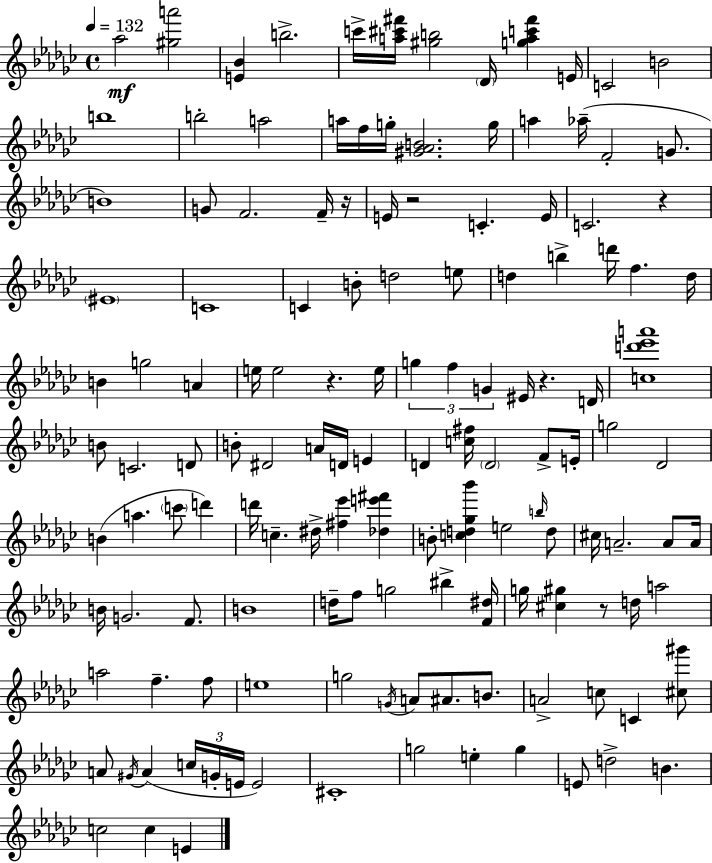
X:1
T:
M:C
L:1/8
Q:1/4=132
K:Ebm
!mf!a4 [^g=a']4 | [=EB]2 !accent!=b6 | !accent!=c'/2 [=a^c'^f']/2 [^g=b]4 D/2 [=g=a=c'^f']2 =E/2 | =C4 =B4 |
=b8 | .=b4 =a4 | =a/2 f/2 .=g/2 [^G_A=B]6 =g/2 | =a2 (!tenuto!_a/2 .F4 =G3/2 |
=B8) | =G F6 !tenuto!F/2 z/2 | =E/2 z4 .=C3 =E/2 | =C6 z2 |
^E8 | =C8 | =C2 .=B =d4 =e | =d2 !accent!=b2 =d'/2 f3 =d/2 |
=B2 =g4 =A2 | =e/2 =e4 z3 =e/2 | (3=g2 f2 =G2 ^E/2 z3 =D/2 | [=c=d'e'=a']8 |
=B =C6 =D | .=B ^D4 =A/2 =D/2 =E2 | =D2 [=c^f]/2 =D4 !accent!=F .=E/2 | =g4 D4 |
(=B2 =a3 =c' =d'2) | =d'/2 !tenuto!=c3 !accent!^d/2 [^fe']2 [_d=e'^f']2 | .=B [=c=dg_b']2 =e4 {=b/2} =d | ^c/2 !tenuto!=A6 =A =A/2 |
=B/2 =G6 F3/2 | =B8 | !tenuto!=d/2 f =g4 !accent!^b2 [F^d]/2 | =g/2 [^c^g]2 z =d/2 =a4 |
=a4 !tenuto!f3 f | =e8 | =g4 {/=G/2} =A ^A3/2 =B3/2 | !accent!=A4 =c =C2 [^c^g'] |
=A {/^G/2} (=A2 (3=c/2 .=G/2 =E/2 =E4) | .^C8 | =g4 .=e2 =g2 | =E !accent!=d4 =B3 |
=c4 =c2 =E2 |]